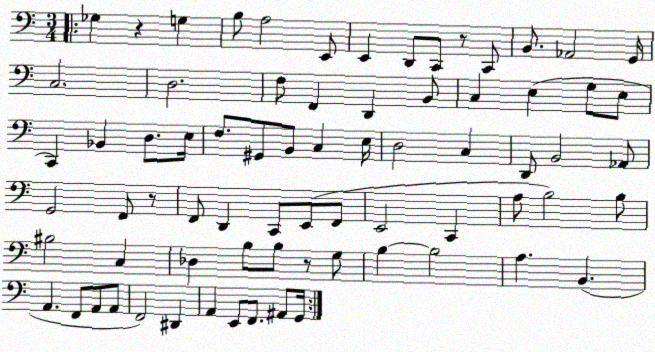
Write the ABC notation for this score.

X:1
T:
M:3/4
L:1/8
K:C clef=bass
|: _G,2 z2 =G,2 | B, A,4 E,, | E,,2 D,, C,, z C,, | B,,3/2 _A,,4 G,,/2 |
C,6 | D,6 | F, F,,2 D,,2 B,, | C,2 (E,2 G, E, |
C,,2) _B,,2 D,3/2 E,/2 | F,3/2 ^G,, B,, C,2 E,/2 | D,4 C,2 | D,, B,,4 _A,, |
G,,4 F,, z | F,, D,,2 C,, (E,, F,, | E,,4 C,,2 | A, B,4) B, |
^B,4 C,2 | _D,2 B, B, z G, | B,2- B,4 | A,3 (B,,3 |
A,,3 F,, A,, A,, | F,,4) ^D,,2 | A,,2 E,, F,,3/2 ^A,, G,,/2 :|